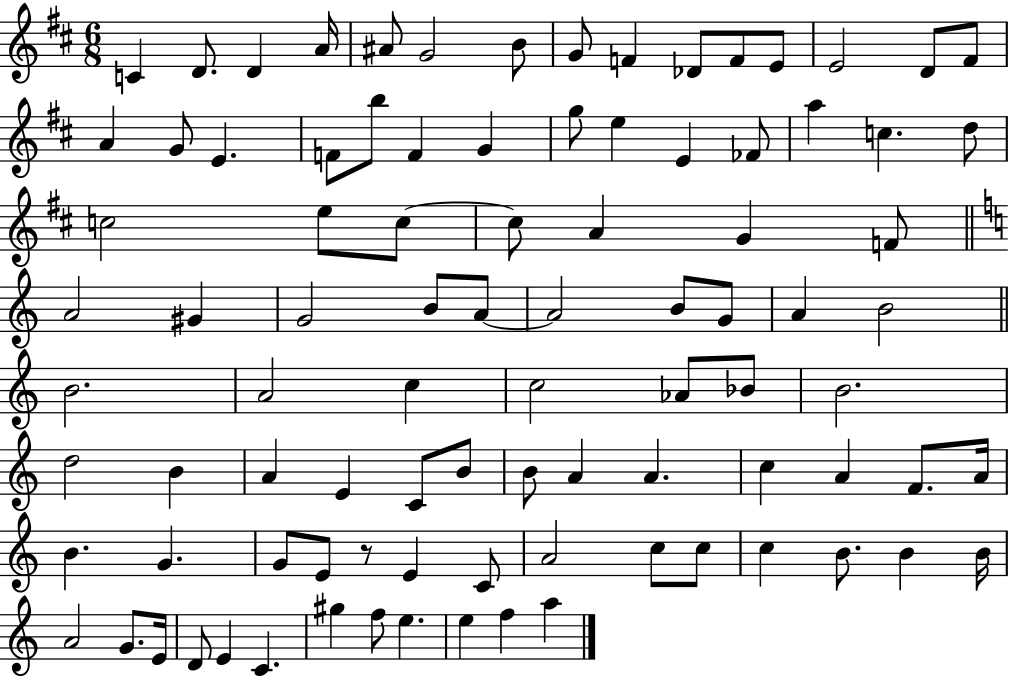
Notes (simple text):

C4/q D4/e. D4/q A4/s A#4/e G4/h B4/e G4/e F4/q Db4/e F4/e E4/e E4/h D4/e F#4/e A4/q G4/e E4/q. F4/e B5/e F4/q G4/q G5/e E5/q E4/q Fb4/e A5/q C5/q. D5/e C5/h E5/e C5/e C5/e A4/q G4/q F4/e A4/h G#4/q G4/h B4/e A4/e A4/h B4/e G4/e A4/q B4/h B4/h. A4/h C5/q C5/h Ab4/e Bb4/e B4/h. D5/h B4/q A4/q E4/q C4/e B4/e B4/e A4/q A4/q. C5/q A4/q F4/e. A4/s B4/q. G4/q. G4/e E4/e R/e E4/q C4/e A4/h C5/e C5/e C5/q B4/e. B4/q B4/s A4/h G4/e. E4/s D4/e E4/q C4/q. G#5/q F5/e E5/q. E5/q F5/q A5/q